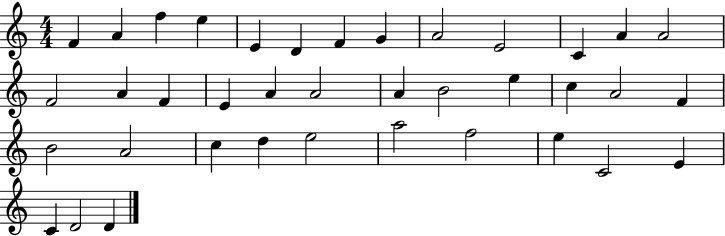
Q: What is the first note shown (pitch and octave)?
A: F4